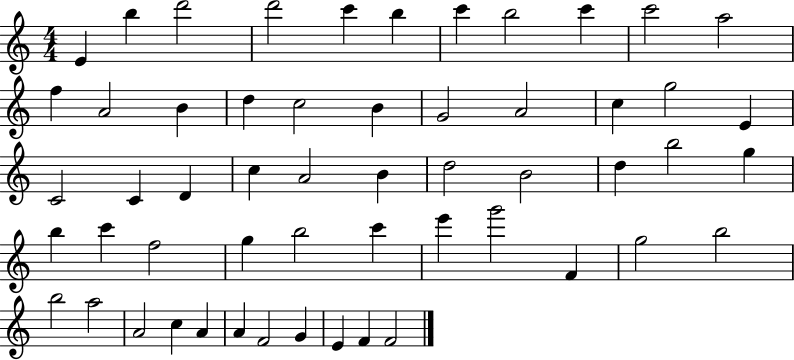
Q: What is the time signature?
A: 4/4